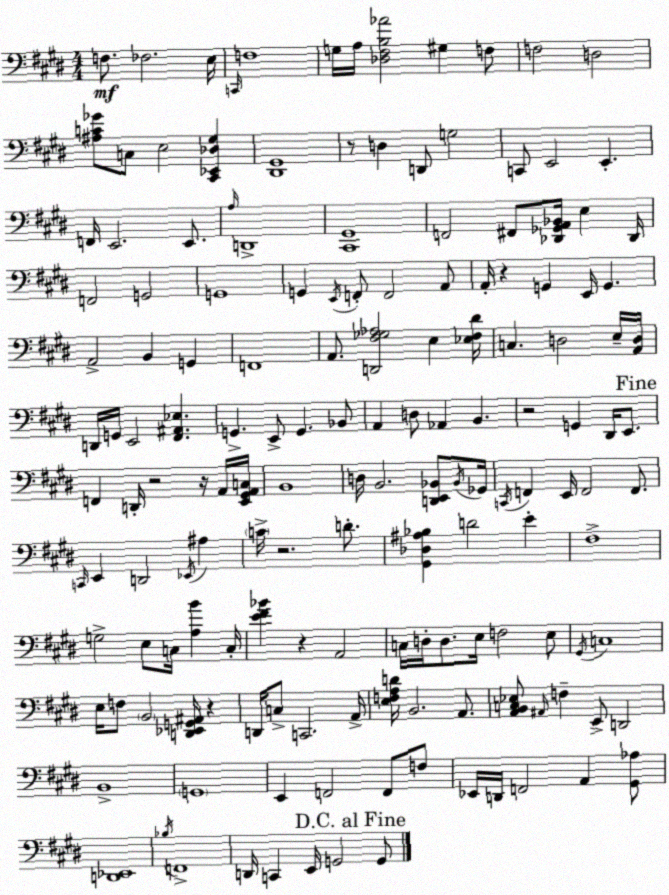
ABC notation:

X:1
T:
M:4/4
L:1/8
K:E clef=bass
!mf!=F,3/2 _F,6 E,/2 | {=C,,/2} =F,8 | =G,/2 A,/2 [_D,F,B,_A]4 ^G,2 =F, | =F,4 =D,4 |
[^A,=C_G] =C, E,4 [^C,,_E,,_D,^G,]2 | [D,,G,,]8 | z =D,2 =D,, =G,4 | =C,, E,,4 .E,,3 |
=F,,/2 E,,6 E,,3/2 | {A,/2} !accent!=D,,8 | [C,,G,,]8 | =F,,4 ^F,, [_D,,_G,,A,,_B,,]/2 E,2 _D,,/2 |
=F,,4 =G,,4 | =G,,8 | =G,,2 {/E,,/2} .=F,, =F,,4 A,, | .A,,/2 z2 =G,,2 E,,/2 =G,,3 |
!accent!A,,4 B,,2 =G,,2 | =F,,8 | A,,3/2 [=D,,F,_G,_A,]4 E,2 [_E,F,^D]/2 | =C,3 =D,4 !tenuto!E,/2 [A,,=D,]/2 |
=D,,/2 =G,,/2 E,,4 [F,,^A,,_E,]3 | !accent!=G,,3 !accent!E,, =G,,3 _B,, | A,,2 =D, _A,,2 B,,3 | z4 =G,,2 D,,/2 E,,3/2 "^Fine"|
=F,,2 .=D,,/2 z4 z/2 A,,/2 [E,,G,,A,,=C,]/2 | B,,8 | =D,/2 B,,6 [=D,,E,,_B,,] {/_B,,/2} _G,,/2 | {/=C,,/2} =F,,2 E,,/2 =F,,4 =F,,3/2 |
{=C,,/2} E,,2 =D,,4 {/_E,,/2} ^A,2 | !accent!=C/2 z6 .=D3/2 | [G,,_D,^A,_B,]2 =D4 .E2 | !accent!F,8 |
!accent!=G,4 E, =C,/2 [A,B]2 .=C,/2 | [EF_B]2 z2 A,,4 | =C,/2 .=D,/2 =D,3/2 E,/2 =F,4 E, | {/G,,/2} =C,8 |
E,/2 =F, B,,4 [=D,,_E,,=G,,^A,,]/2 z2 | =D,,/2 !accent!=C, =C,,6 !accent!A,,/2 | [E,=F,A,=D]/2 B,,6 A,,3/2 | [A,,B,,=C,_E,] {^A,,/2} !tenuto!=F,2 !accent!=E,, =D,,4 |
!accent!B,,8 | =G,,8 | E,,2 =F,,4 =F,, =F, | _E,,/2 =D,,/2 =F,,4 A,,2 [G,,_A,] |
[=D,,_E,,]8 | {/_B,/2} !accent!=F,,8 | =D,,/2 =C,,2 E,,/2 =G,,4 =G,, "^D.C. al Fine"|]